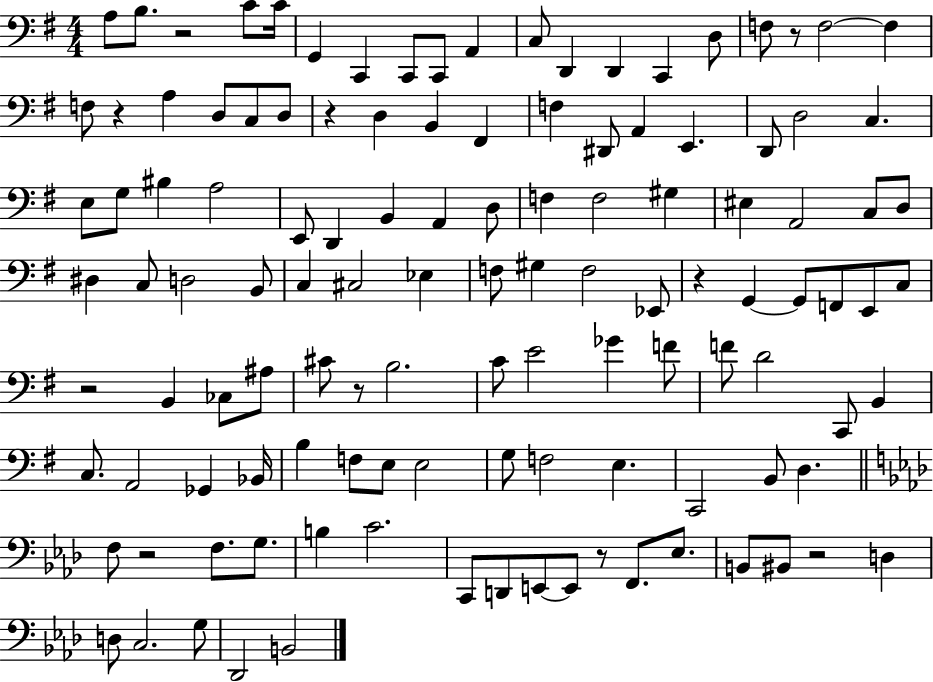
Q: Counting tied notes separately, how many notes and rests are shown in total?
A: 120